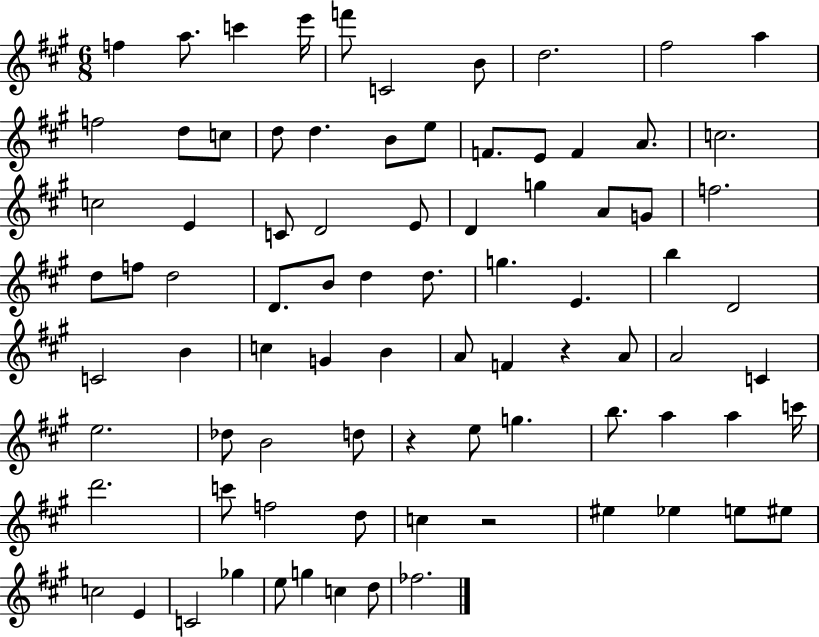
{
  \clef treble
  \numericTimeSignature
  \time 6/8
  \key a \major
  f''4 a''8. c'''4 e'''16 | f'''8 c'2 b'8 | d''2. | fis''2 a''4 | \break f''2 d''8 c''8 | d''8 d''4. b'8 e''8 | f'8. e'8 f'4 a'8. | c''2. | \break c''2 e'4 | c'8 d'2 e'8 | d'4 g''4 a'8 g'8 | f''2. | \break d''8 f''8 d''2 | d'8. b'8 d''4 d''8. | g''4. e'4. | b''4 d'2 | \break c'2 b'4 | c''4 g'4 b'4 | a'8 f'4 r4 a'8 | a'2 c'4 | \break e''2. | des''8 b'2 d''8 | r4 e''8 g''4. | b''8. a''4 a''4 c'''16 | \break d'''2. | c'''8 f''2 d''8 | c''4 r2 | eis''4 ees''4 e''8 eis''8 | \break c''2 e'4 | c'2 ges''4 | e''8 g''4 c''4 d''8 | fes''2. | \break \bar "|."
}